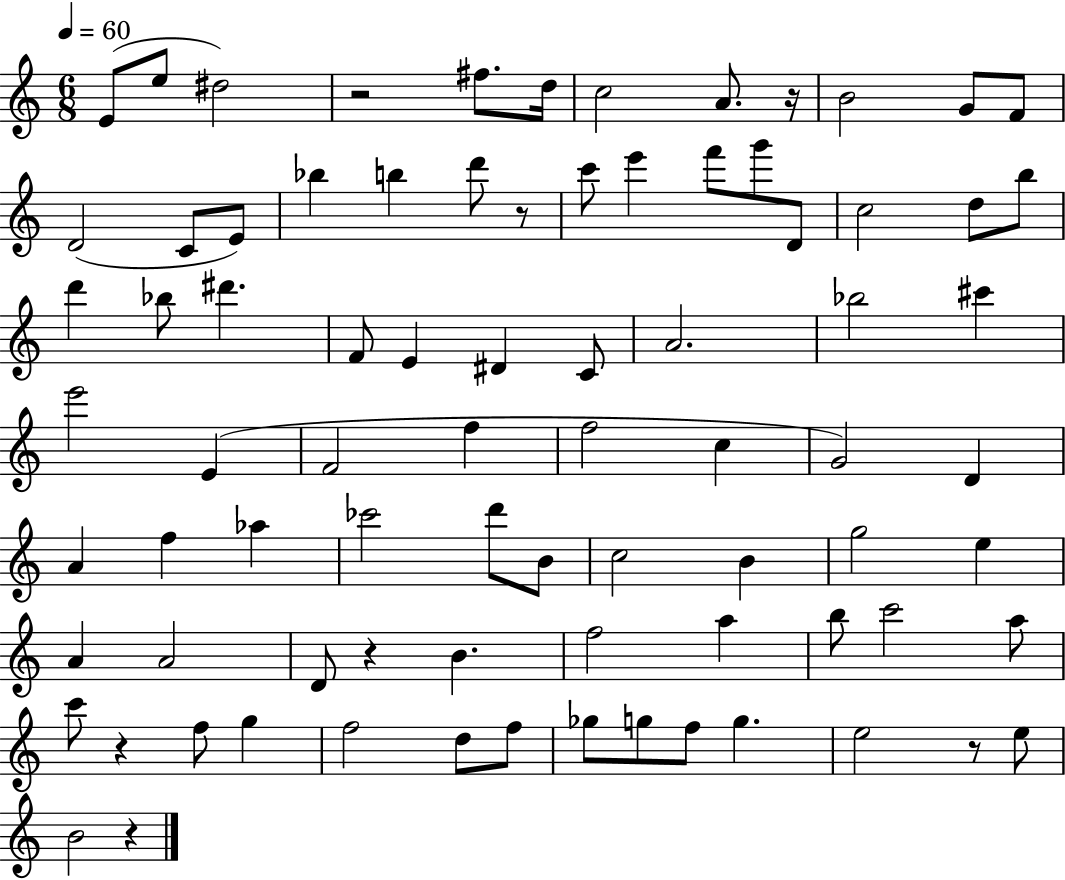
X:1
T:
M:6/8
L:1/8
Q:1/4=60
K:C
(E e ^d4) | z4 ^f3/2 d/2 | c4 A3/2 z/2 | B4 G F |
(D4 C E) | _b2 =b2 d' z | c' e'2 f' g' D | c4 d b |
d'2 _b ^d'3 | F E2 ^D2 C | A6 | _b4 ^c'2 |
e'4 (E2 | F4 f2 | f4 c2 | G4) D2 |
A2 f2 _a2 | _c'4 d' B | c4 B2 | g4 e2 |
A2 A4 | D z2 B3 | f4 a2 | b c'4 a |
c' z2 f g2 | f4 d f | _g =g f =g3 | e4 z e |
B4 z2 |]